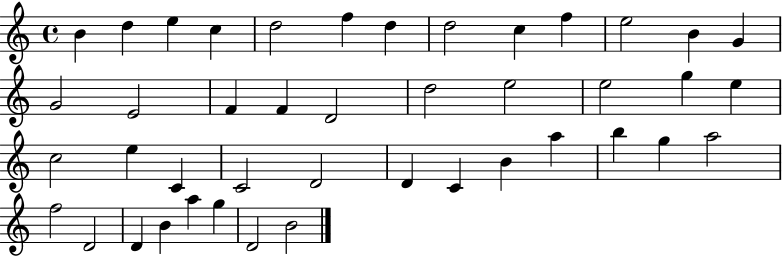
B4/q D5/q E5/q C5/q D5/h F5/q D5/q D5/h C5/q F5/q E5/h B4/q G4/q G4/h E4/h F4/q F4/q D4/h D5/h E5/h E5/h G5/q E5/q C5/h E5/q C4/q C4/h D4/h D4/q C4/q B4/q A5/q B5/q G5/q A5/h F5/h D4/h D4/q B4/q A5/q G5/q D4/h B4/h